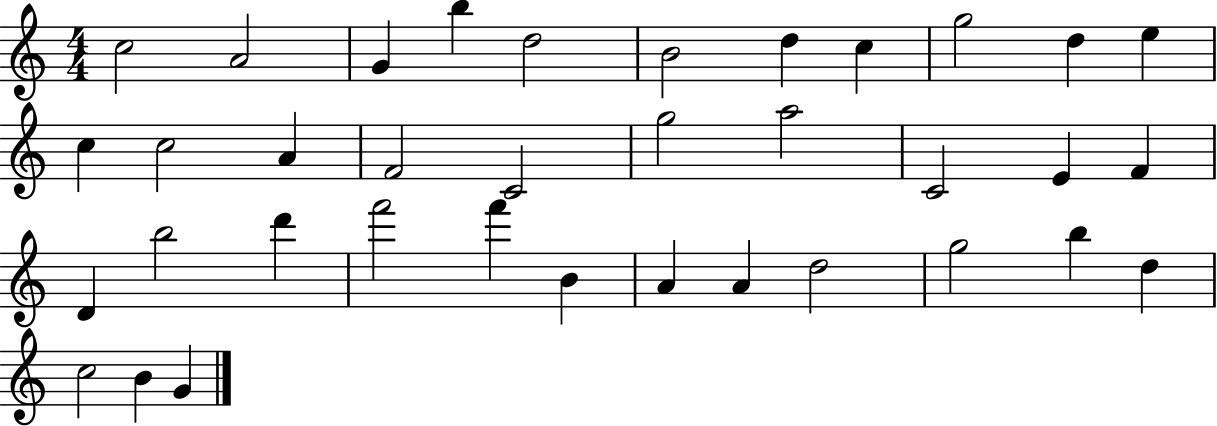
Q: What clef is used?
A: treble